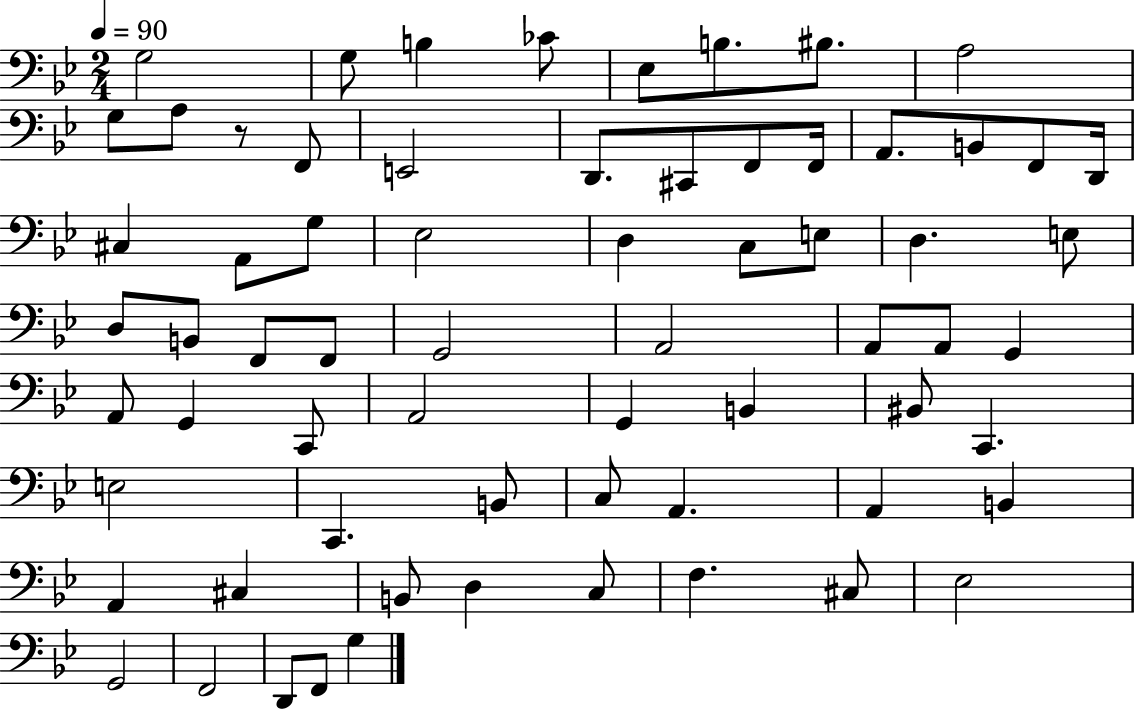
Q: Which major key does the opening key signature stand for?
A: Bb major